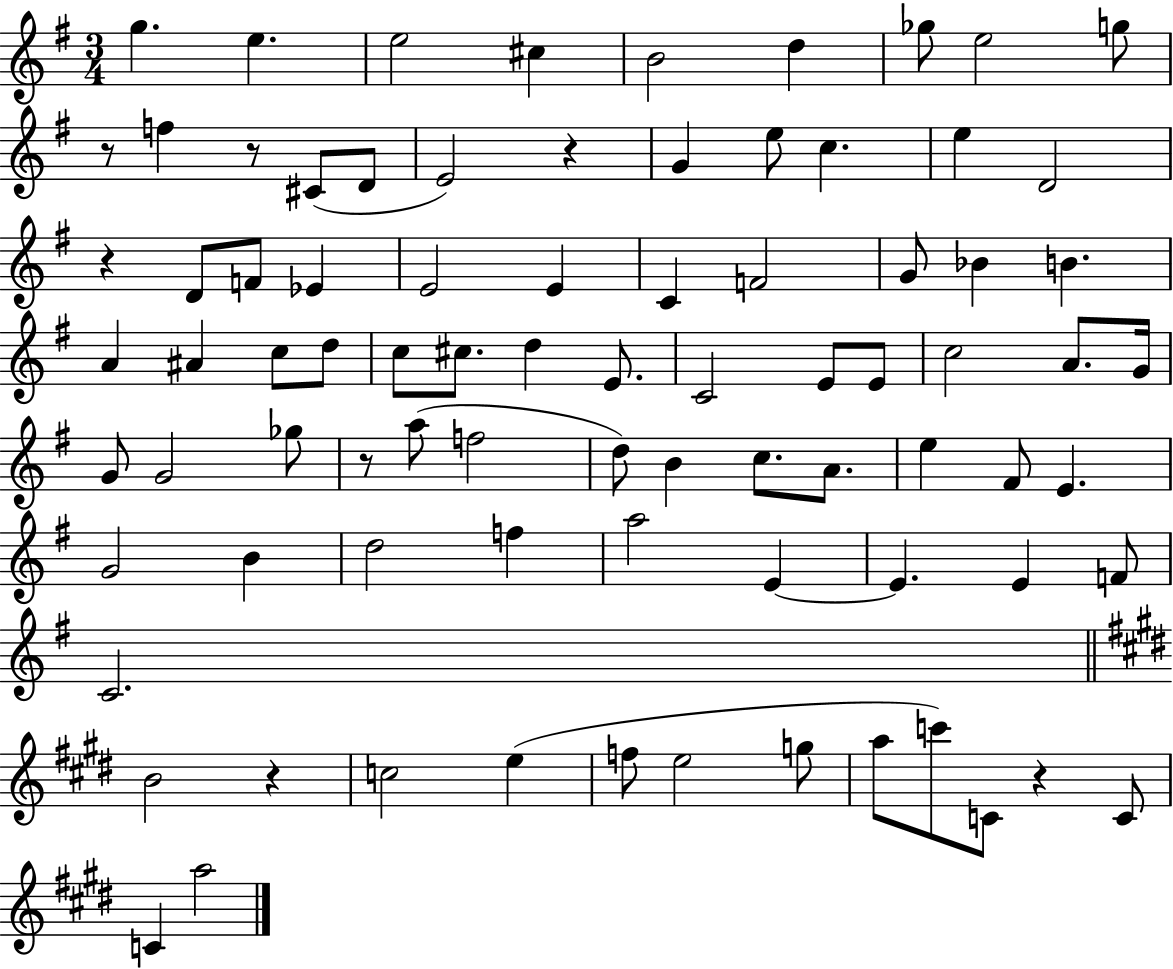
{
  \clef treble
  \numericTimeSignature
  \time 3/4
  \key g \major
  g''4. e''4. | e''2 cis''4 | b'2 d''4 | ges''8 e''2 g''8 | \break r8 f''4 r8 cis'8( d'8 | e'2) r4 | g'4 e''8 c''4. | e''4 d'2 | \break r4 d'8 f'8 ees'4 | e'2 e'4 | c'4 f'2 | g'8 bes'4 b'4. | \break a'4 ais'4 c''8 d''8 | c''8 cis''8. d''4 e'8. | c'2 e'8 e'8 | c''2 a'8. g'16 | \break g'8 g'2 ges''8 | r8 a''8( f''2 | d''8) b'4 c''8. a'8. | e''4 fis'8 e'4. | \break g'2 b'4 | d''2 f''4 | a''2 e'4~ | e'4. e'4 f'8 | \break c'2. | \bar "||" \break \key e \major b'2 r4 | c''2 e''4( | f''8 e''2 g''8 | a''8 c'''8) c'8 r4 c'8 | \break c'4 a''2 | \bar "|."
}